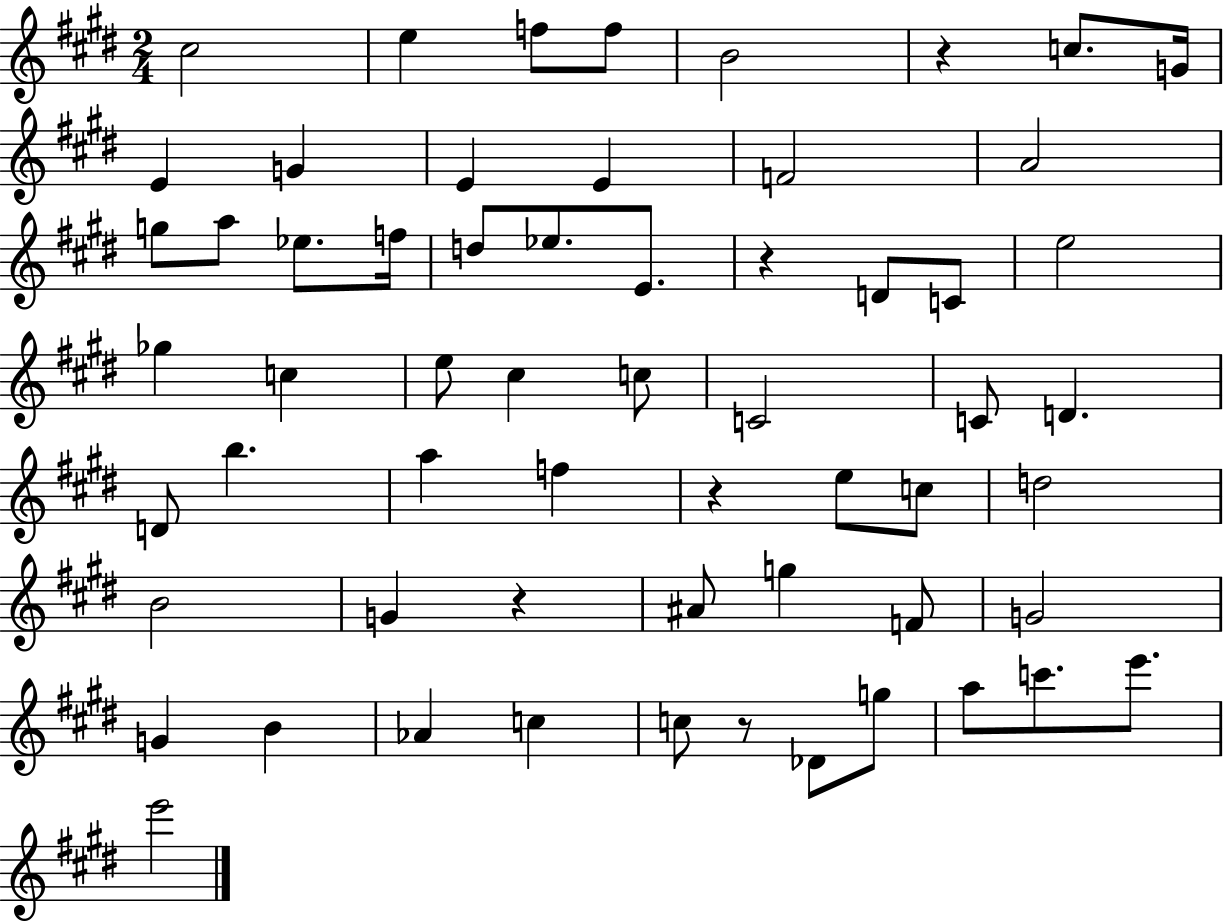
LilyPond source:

{
  \clef treble
  \numericTimeSignature
  \time 2/4
  \key e \major
  cis''2 | e''4 f''8 f''8 | b'2 | r4 c''8. g'16 | \break e'4 g'4 | e'4 e'4 | f'2 | a'2 | \break g''8 a''8 ees''8. f''16 | d''8 ees''8. e'8. | r4 d'8 c'8 | e''2 | \break ges''4 c''4 | e''8 cis''4 c''8 | c'2 | c'8 d'4. | \break d'8 b''4. | a''4 f''4 | r4 e''8 c''8 | d''2 | \break b'2 | g'4 r4 | ais'8 g''4 f'8 | g'2 | \break g'4 b'4 | aes'4 c''4 | c''8 r8 des'8 g''8 | a''8 c'''8. e'''8. | \break e'''2 | \bar "|."
}